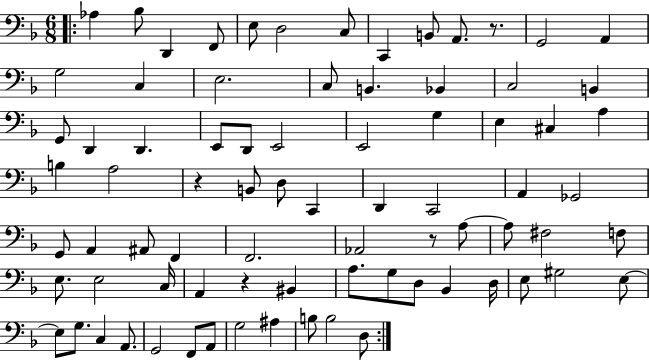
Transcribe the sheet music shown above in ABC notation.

X:1
T:
M:6/8
L:1/8
K:F clef=bass
|: _A,2 B, D,,2 F,, | E, D,4 C, | C,,2 =B,, A,,3/2 z3/2 | G,,4 A,,2 |
G,4 C,2 | E,6 | C, =B,,3 _B,,2 | C,4 =B,,2 |
G,, D,,2 D,,3 | E,, D,, E,,4 | E,,4 G,2 | E,2 ^C,2 A,2 |
=B,2 A,4 | z2 =B,, D, C,,2 | D,,2 C,,4 | A,,2 _G,,4 |
G,, A,,2 ^A,, F,,2 | F,,6 | _A,,4 z =A,- | A, ^F,4 =F, |
E,3/2 E,4 C,/2 | A,,2 z2 ^B,,2 | A,3/2 G, D, B,,2 D,/2 | E, ^G,4 E,- |
E, G,3/2 C,2 A,,3/2 | G,,4 F,, A,, | G,4 ^A,2 | =B, =B,4 D, :|